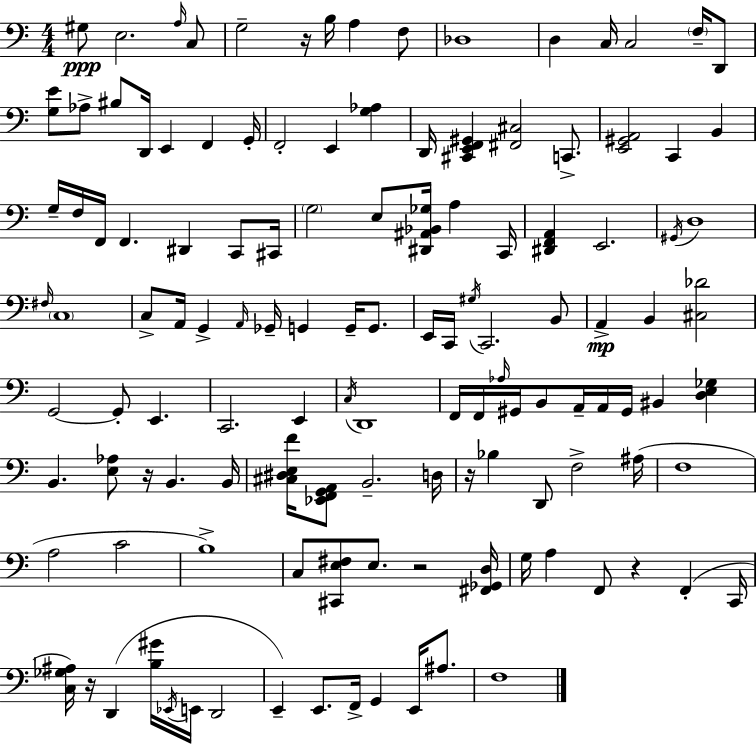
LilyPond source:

{
  \clef bass
  \numericTimeSignature
  \time 4/4
  \key a \minor
  gis8\ppp e2. \grace { a16 } c8 | g2-- r16 b16 a4 f8 | des1 | d4 c16 c2 \parenthesize f16-- d,8 | \break <g e'>8 aes8-> bis8 d,16 e,4 f,4 g,16-. | f,2-. e,4 <g aes>4 | d,16 <cis, e, f, gis,>4 <fis, cis>2 c,8.-> | <e, gis, a,>2 c,4 b,4 | \break g16-- f16 f,16 f,4. dis,4 c,8 cis,16 | \parenthesize g2 e8 <dis, ais, bes, ges>16 a4 c,16 | <dis, f, a,>4 e,2. | \acciaccatura { gis,16 } d1 | \break \grace { fis16 } \parenthesize c1 | c8-> a,16 g,4-> \grace { a,16 } ges,16-- g,4 g,16-- g,8. | e,16 c,16 \acciaccatura { gis16 } c,2. b,8 | a,4->\mp b,4 <cis des'>2 | \break g,2~ g,8-. e,4. | c,2. e,4 | \acciaccatura { c16 } d,1 | f,16 f,16 \grace { aes16 } gis,16 b,8 a,16-- a,16 gis,16 bis,4 <d e ges>4 | \break b,4. <e aes>8 r16 b,4. b,16 | <cis dis e f'>16 <ees, f, g, a,>8 b,2.-- d16 | r16 bes4 d,8 f2-> ais16( | f1 | \break a2 c'2 | b1->) | c8 <cis, e fis>8 e8. r2 <fis, ges, d>16 | g16 a4 f,8 r4 f,4-.( c,16 | \break <c ges ais>16) r16 d,4( <b gis'>16 \acciaccatura { ees,16 } e,16 d,2 | e,4--) e,8. f,16-> g,4 e,16 ais8. | f1 | \bar "|."
}